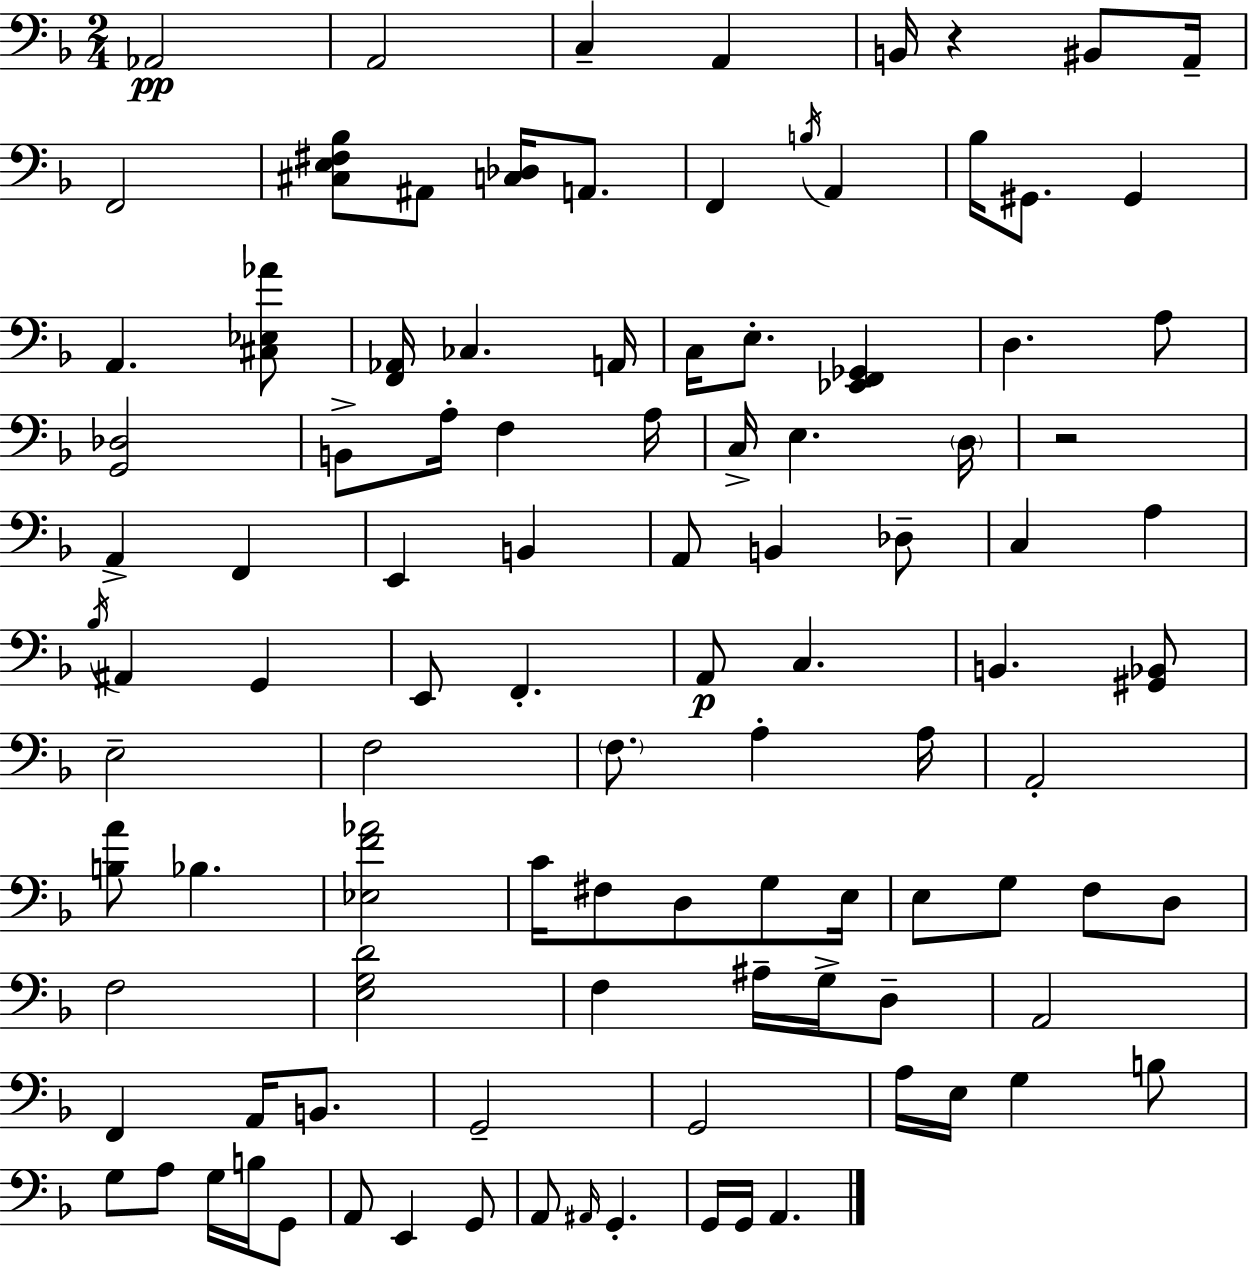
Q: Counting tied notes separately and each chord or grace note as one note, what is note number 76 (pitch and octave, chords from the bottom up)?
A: A#3